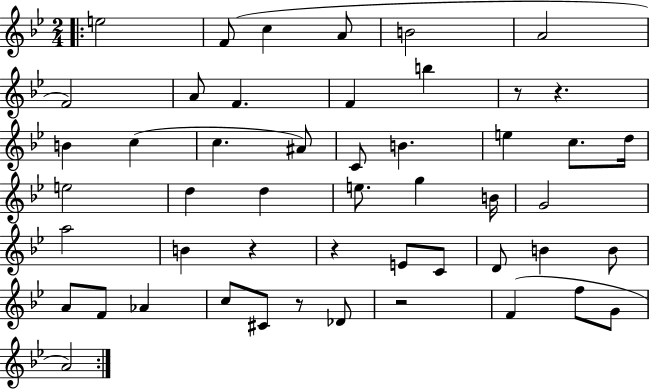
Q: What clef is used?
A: treble